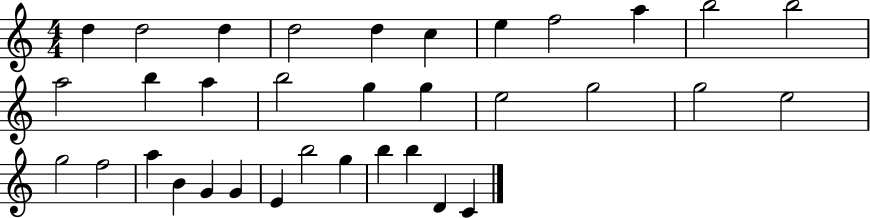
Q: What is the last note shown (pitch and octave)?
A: C4